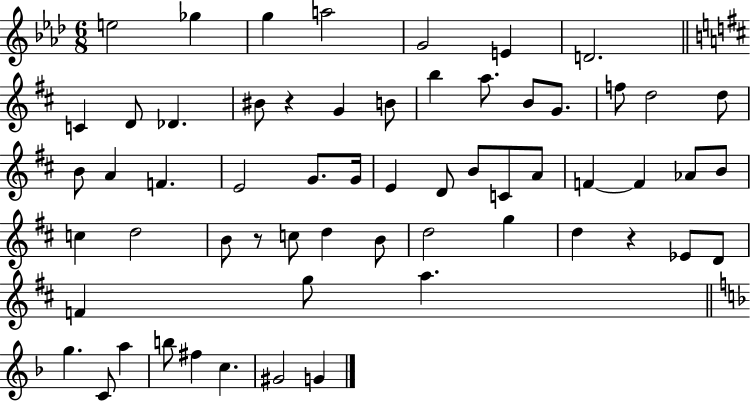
{
  \clef treble
  \numericTimeSignature
  \time 6/8
  \key aes \major
  e''2 ges''4 | g''4 a''2 | g'2 e'4 | d'2. | \break \bar "||" \break \key b \minor c'4 d'8 des'4. | bis'8 r4 g'4 b'8 | b''4 a''8. b'8 g'8. | f''8 d''2 d''8 | \break b'8 a'4 f'4. | e'2 g'8. g'16 | e'4 d'8 b'8 c'8 a'8 | f'4~ f'4 aes'8 b'8 | \break c''4 d''2 | b'8 r8 c''8 d''4 b'8 | d''2 g''4 | d''4 r4 ees'8 d'8 | \break f'4 g''8 a''4. | \bar "||" \break \key d \minor g''4. c'8 a''4 | b''8 fis''4 c''4. | gis'2 g'4 | \bar "|."
}